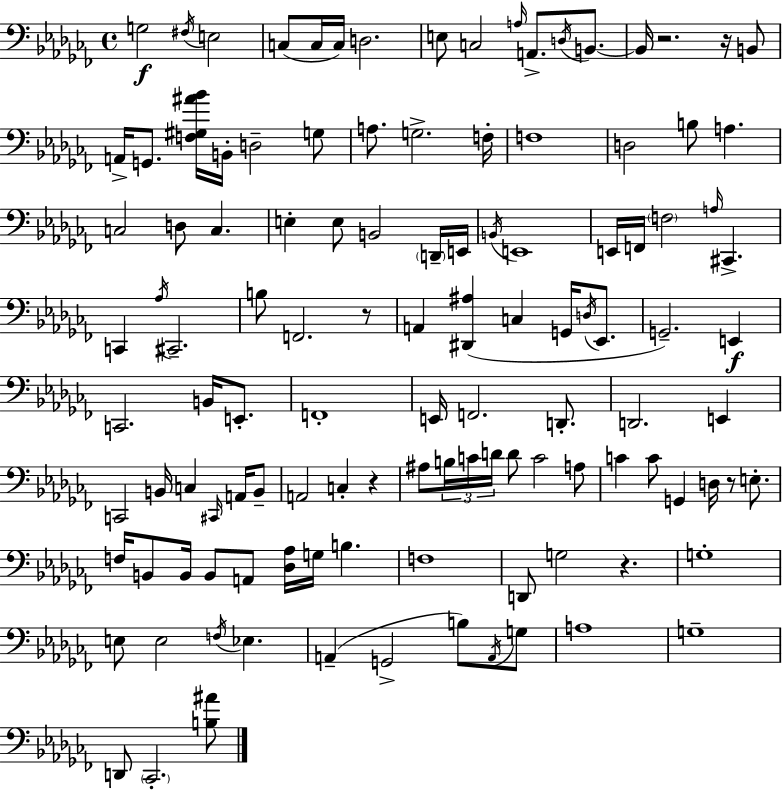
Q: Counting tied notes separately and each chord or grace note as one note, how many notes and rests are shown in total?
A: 117